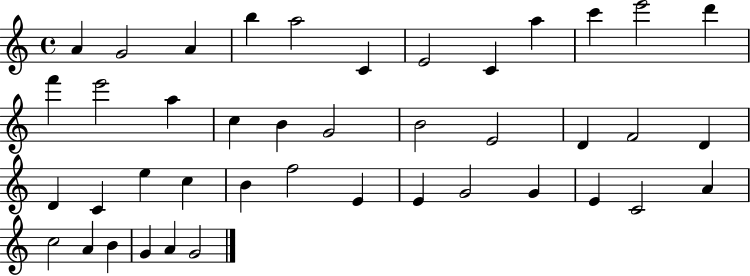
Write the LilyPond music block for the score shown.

{
  \clef treble
  \time 4/4
  \defaultTimeSignature
  \key c \major
  a'4 g'2 a'4 | b''4 a''2 c'4 | e'2 c'4 a''4 | c'''4 e'''2 d'''4 | \break f'''4 e'''2 a''4 | c''4 b'4 g'2 | b'2 e'2 | d'4 f'2 d'4 | \break d'4 c'4 e''4 c''4 | b'4 f''2 e'4 | e'4 g'2 g'4 | e'4 c'2 a'4 | \break c''2 a'4 b'4 | g'4 a'4 g'2 | \bar "|."
}